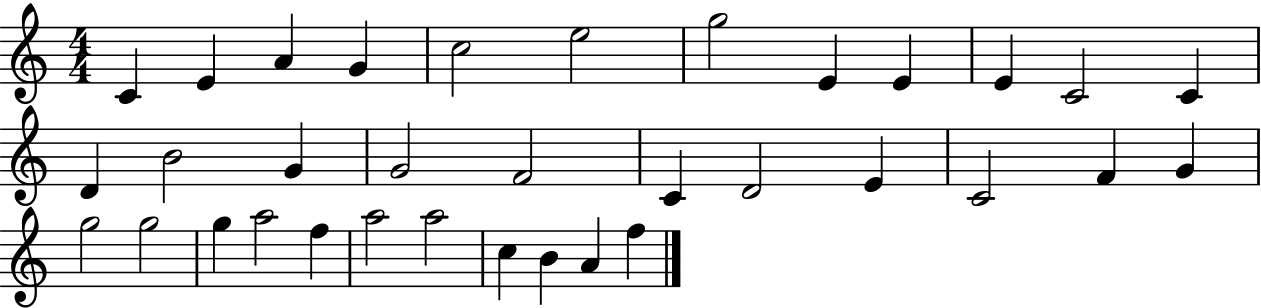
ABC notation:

X:1
T:
M:4/4
L:1/8
K:C
C2 E2 A2 G2 | c4 e4 | g4 E2 E2 | E2 C4 C2 |
D2 B4 G2 | G4 F4 | C2 D4 E2 | C4 F2 G2 |
g4 g4 | g2 a4 f2 | a4 a4 | c2 B2 A2 f2 |]